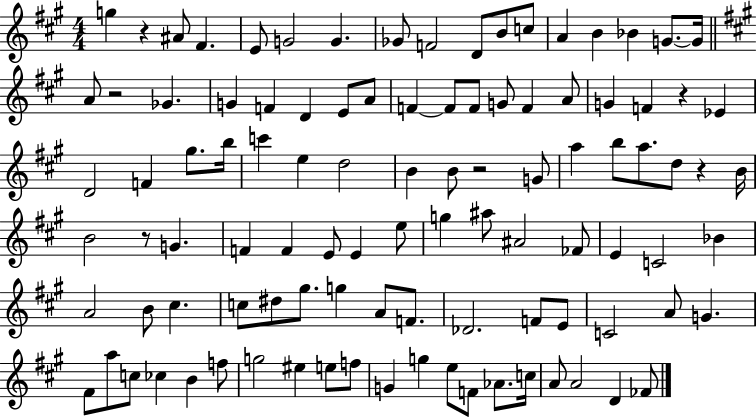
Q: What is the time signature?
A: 4/4